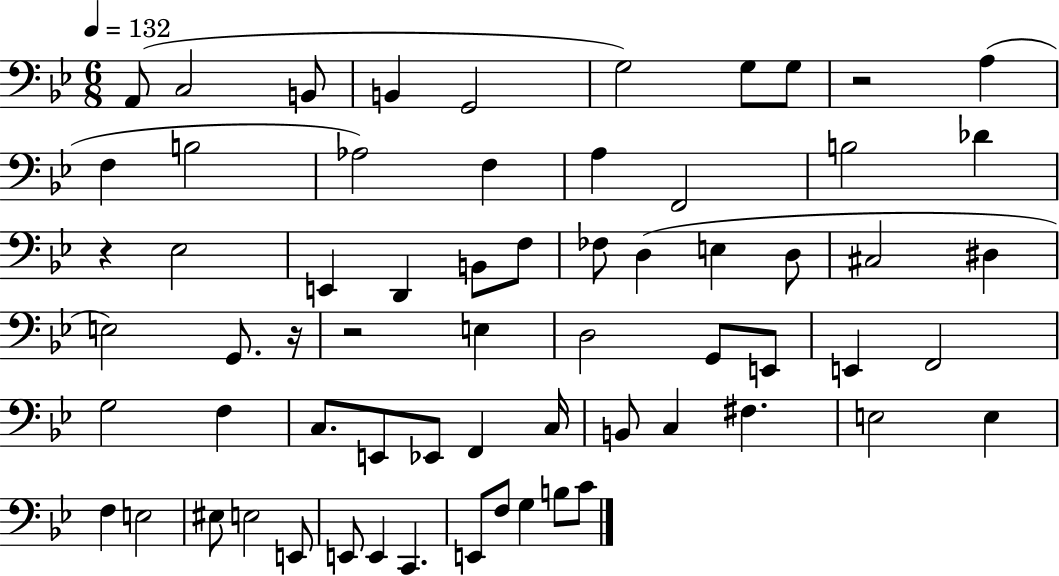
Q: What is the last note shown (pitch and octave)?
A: C4